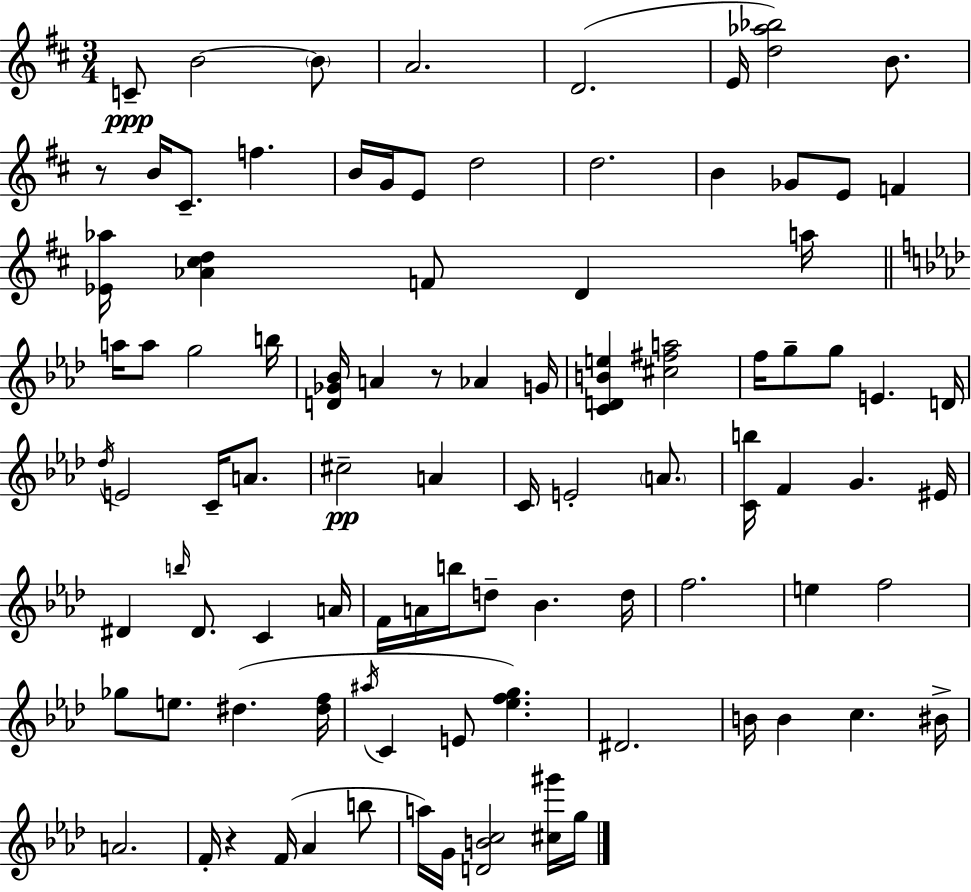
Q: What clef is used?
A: treble